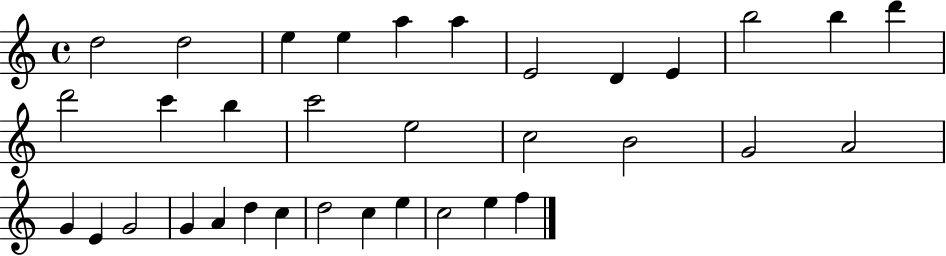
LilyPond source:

{
  \clef treble
  \time 4/4
  \defaultTimeSignature
  \key c \major
  d''2 d''2 | e''4 e''4 a''4 a''4 | e'2 d'4 e'4 | b''2 b''4 d'''4 | \break d'''2 c'''4 b''4 | c'''2 e''2 | c''2 b'2 | g'2 a'2 | \break g'4 e'4 g'2 | g'4 a'4 d''4 c''4 | d''2 c''4 e''4 | c''2 e''4 f''4 | \break \bar "|."
}